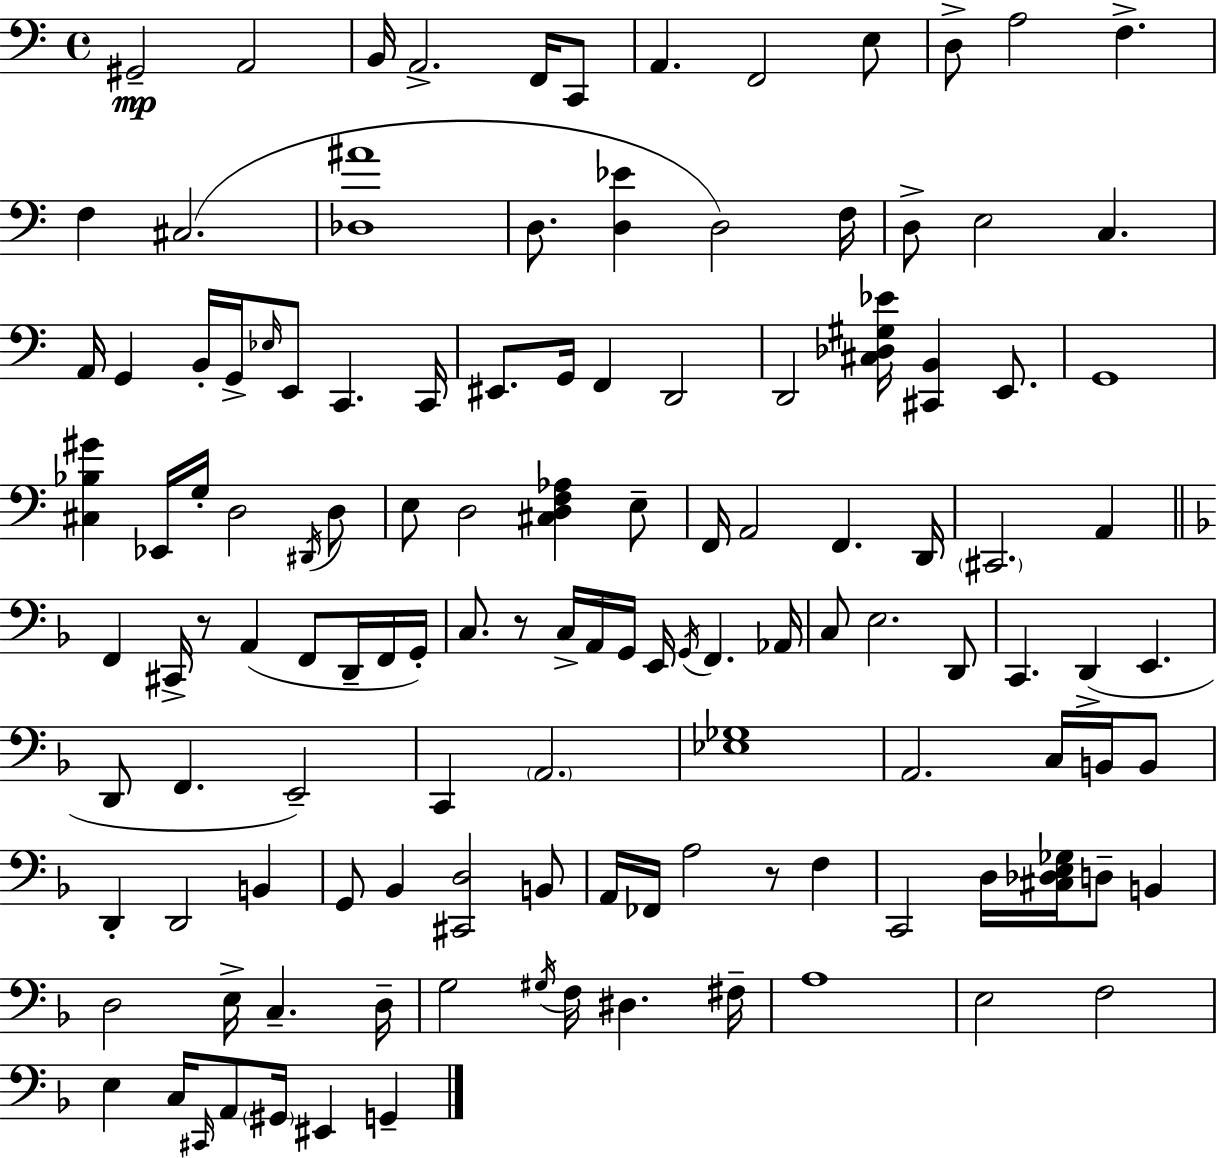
G#2/h A2/h B2/s A2/h. F2/s C2/e A2/q. F2/h E3/e D3/e A3/h F3/q. F3/q C#3/h. [Db3,A#4]/w D3/e. [D3,Eb4]/q D3/h F3/s D3/e E3/h C3/q. A2/s G2/q B2/s G2/s {Eb3/s} E2/e C2/q. C2/s E#2/e. G2/s F2/q D2/h D2/h [C#3,Db3,G#3,Eb4]/s [C#2,B2]/q E2/e. G2/w [C#3,Bb3,G#4]/q Eb2/s G3/s D3/h {D#2/s} D3/e E3/e D3/h [C#3,D3,F3,Ab3]/q E3/e F2/s A2/h F2/q. D2/s C#2/h. A2/q F2/q C#2/s R/e A2/q F2/e D2/s F2/s G2/s C3/e. R/e C3/s A2/s G2/s E2/s {G2/s} F2/q. Ab2/s C3/e E3/h. D2/e C2/q. D2/q E2/q. D2/e F2/q. E2/h C2/q A2/h. [Eb3,Gb3]/w A2/h. C3/s B2/s B2/e D2/q D2/h B2/q G2/e Bb2/q [C#2,D3]/h B2/e A2/s Fb2/s A3/h R/e F3/q C2/h D3/s [C#3,Db3,E3,Gb3]/s D3/e B2/q D3/h E3/s C3/q. D3/s G3/h {G#3/s} F3/s D#3/q. F#3/s A3/w E3/h F3/h E3/q C3/s {C#2/s} A2/e G#2/s E#2/q G2/q